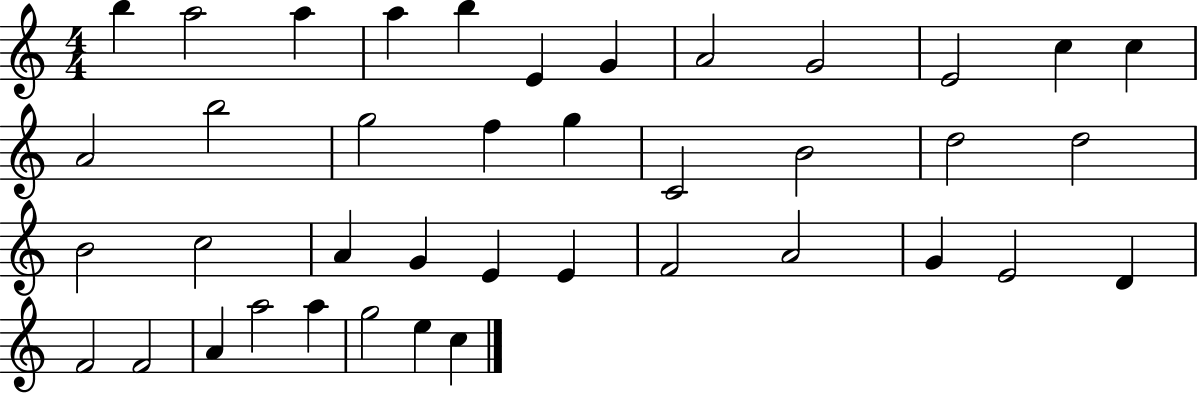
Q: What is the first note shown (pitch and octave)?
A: B5